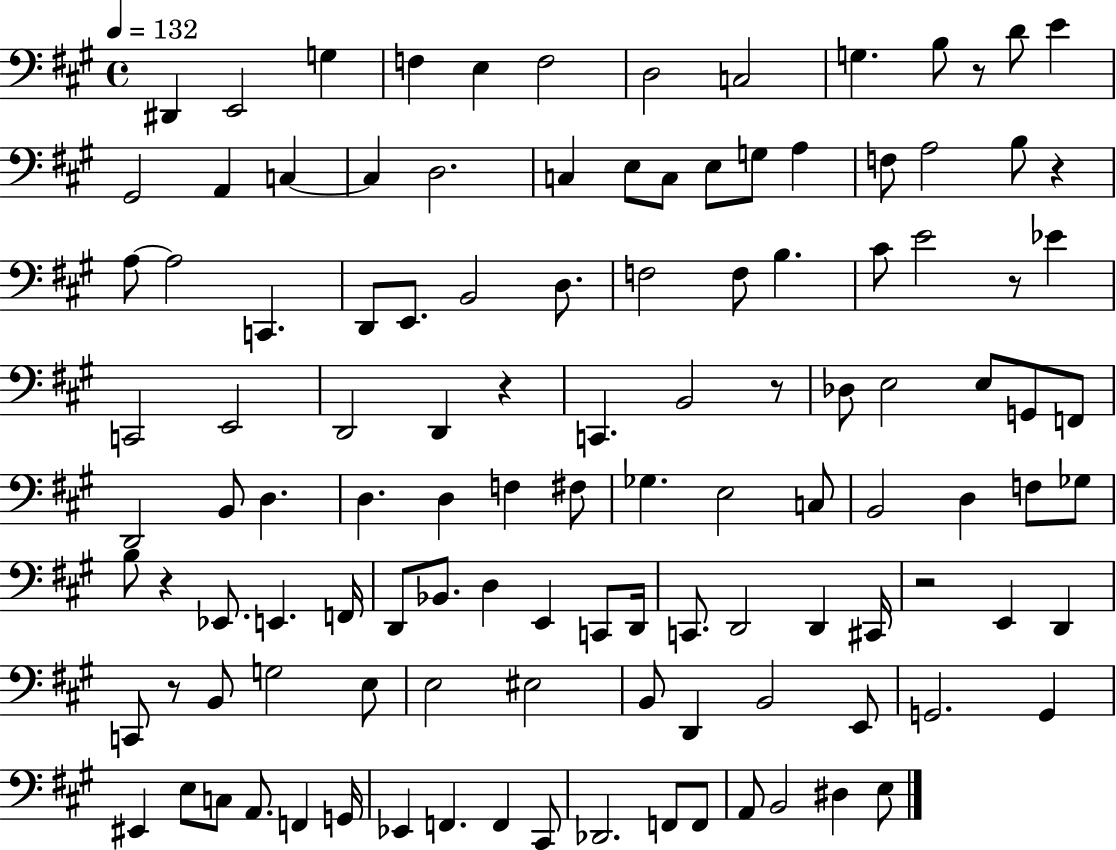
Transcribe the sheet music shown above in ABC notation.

X:1
T:
M:C
L:1/8
Q:1/4=132
K:A clef=bass
^D,,2 E,,4 =G,2 | =F,2 E,2 =F,4 | D,4 =C,4 | =G,3 B, z D E2 |
G,,4 A,,2 =C,2- | =C,2 D,6 | =C,2 E, =C, E, =G, A,2 | =F, A,4 B, z2 |
A,- A,4 =C,,3 | D,, E,,3/2 B,,4 D,3/2 | =F,4 =F, B,3 | C E4 z _E2 |
=C,,4 E,,4 | D,,4 D,,2 z2 | =C,,3 B,,4 z | _D, E,4 E, =G,, =F,, |
D,,4 B,, D,3 | D,3 D,2 =F,2 ^F, | _G,3 E,4 =C, | B,,4 D,2 =F, _G, |
B, z2 _E,,3/2 =E,,3 =F,,/2 | D,, _B,,3/2 D,2 E,,2 =C,, D,,/2 | =C,,3/2 D,,4 D,,2 ^C,,/2 | z4 E,,2 D,,2 |
=C,, z B,, =G,4 E, | E,4 ^E,4 | B,, D,,2 B,,4 E,, | =G,,6 =G,,2 |
^E,,2 =E, =C, A,,3/2 =F,,2 =G,,/2 | _E,,2 =F,,3 =F,,2 C,, | _D,,6 =F,, =F,, | A,, B,,4 ^D,2 E, |]